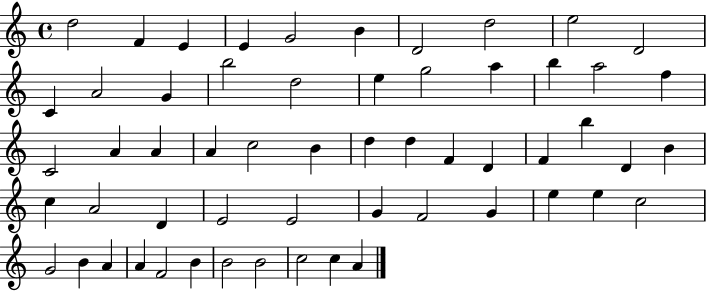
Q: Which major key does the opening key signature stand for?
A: C major